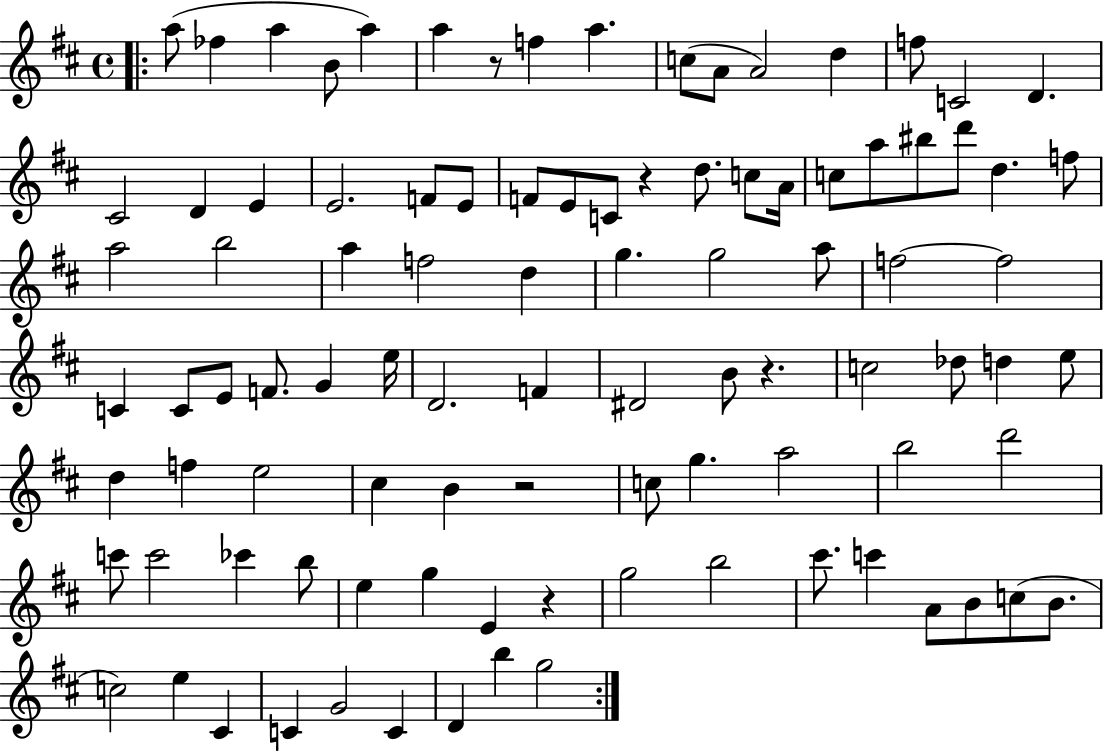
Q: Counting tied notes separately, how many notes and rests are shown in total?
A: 96